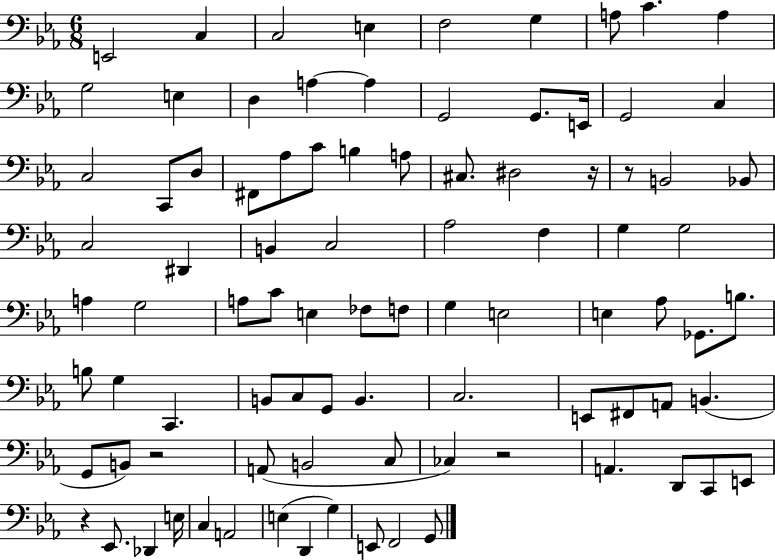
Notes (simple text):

E2/h C3/q C3/h E3/q F3/h G3/q A3/e C4/q. A3/q G3/h E3/q D3/q A3/q A3/q G2/h G2/e. E2/s G2/h C3/q C3/h C2/e D3/e F#2/e Ab3/e C4/e B3/q A3/e C#3/e. D#3/h R/s R/e B2/h Bb2/e C3/h D#2/q B2/q C3/h Ab3/h F3/q G3/q G3/h A3/q G3/h A3/e C4/e E3/q Fb3/e F3/e G3/q E3/h E3/q Ab3/e Gb2/e. B3/e. B3/e G3/q C2/q. B2/e C3/e G2/e B2/q. C3/h. E2/e F#2/e A2/e B2/q. G2/e B2/e R/h A2/e B2/h C3/e Cb3/q R/h A2/q. D2/e C2/e E2/e R/q Eb2/e. Db2/q E3/s C3/q A2/h E3/q D2/q G3/q E2/e F2/h G2/e